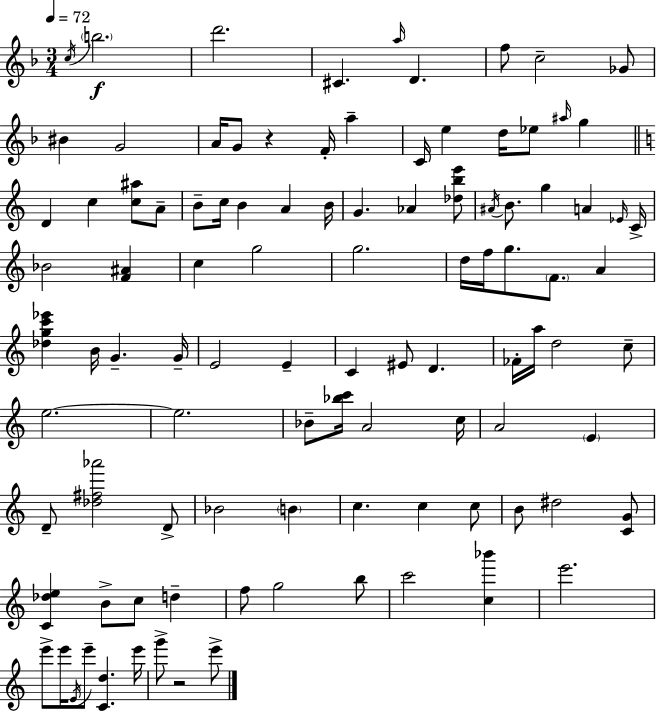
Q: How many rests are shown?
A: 2